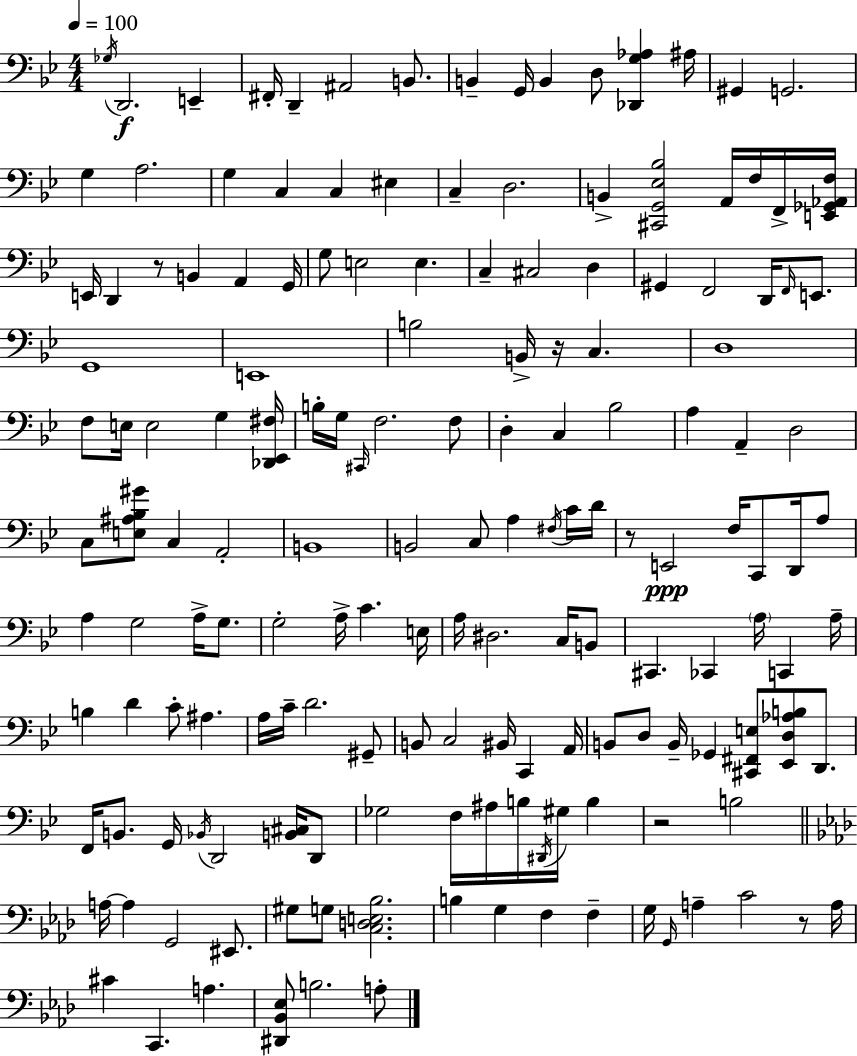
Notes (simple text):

{Gb3/s} D2/h. E2/q F#2/s D2/q A#2/h B2/e. B2/q G2/s B2/q D3/e [Db2,G3,Ab3]/q A#3/s G#2/q G2/h. G3/q A3/h. G3/q C3/q C3/q E#3/q C3/q D3/h. B2/q [C#2,G2,Eb3,Bb3]/h A2/s F3/s F2/s [E2,Gb2,Ab2,F3]/s E2/s D2/q R/e B2/q A2/q G2/s G3/e E3/h E3/q. C3/q C#3/h D3/q G#2/q F2/h D2/s {F2/s} E2/e. G2/w E2/w B3/h B2/s R/s C3/q. D3/w F3/e E3/s E3/h G3/q [Db2,Eb2,F#3]/s B3/s G3/s {C#2/s} F3/h. F3/e D3/q C3/q Bb3/h A3/q A2/q D3/h C3/e [E3,A#3,Bb3,G#4]/e C3/q A2/h B2/w B2/h C3/e A3/q {F#3/s} C4/s D4/s R/e E2/h F3/s C2/e D2/s A3/e A3/q G3/h A3/s G3/e. G3/h A3/s C4/q. E3/s A3/s D#3/h. C3/s B2/e C#2/q. Cb2/q A3/s C2/q A3/s B3/q D4/q C4/e A#3/q. A3/s C4/s D4/h. G#2/e B2/e C3/h B#2/s C2/q A2/s B2/e D3/e B2/s Gb2/q [C#2,F#2,E3]/e [Eb2,D3,Ab3,B3]/e D2/e. F2/s B2/e. G2/s {Bb2/s} D2/h [B2,C#3]/s D2/e Gb3/h F3/s A#3/s B3/s {D#2/s} G#3/s B3/q R/h B3/h A3/s A3/q G2/h E#2/e. G#3/e G3/e [C3,D3,E3,Bb3]/h. B3/q G3/q F3/q F3/q G3/s {G2/s} A3/q C4/h R/e A3/s C#4/q C2/q. A3/q. [D#2,Bb2,Eb3]/e B3/h. A3/e